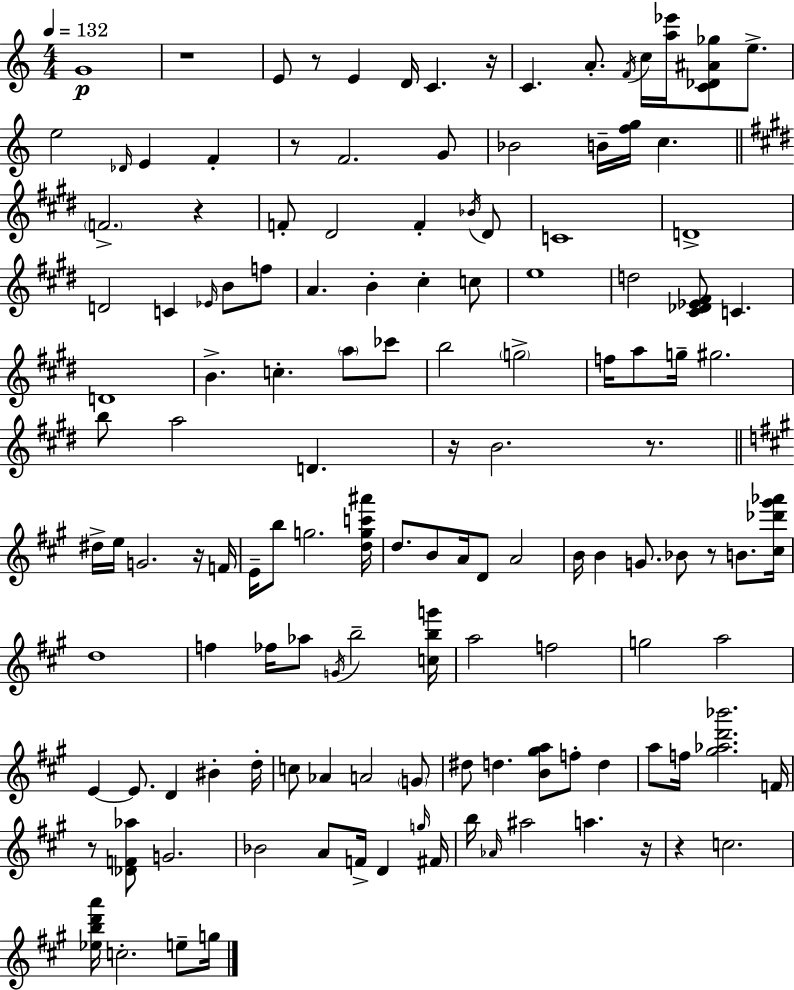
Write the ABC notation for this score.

X:1
T:
M:4/4
L:1/8
Q:1/4=132
K:C
!p!G8 | z8 | E z E2 D/2 C3 z/2 | C3 .A3/2 {/F/2} c/2 [a_e']/2 [C_D^A_g] !accent!=e3/2 |
e4 {_D/2} E2 .F2 | z F6 G | _B4 !tenuto!=B/2 [fg]/2 c3 ||
K:E
!accent!=F6 z2 | .=F D4 .=F2 {/_B/2} D | =C8 | !accent!=D8 |
=D4 =C2 {_E/2} B =f | A3 .B2 .c2 =c | e8 | =d4 [C_D_EF] =C3 |
=D8 | !accent!B3 .=c3 a _c' | b4 !accent!=g4 | =f/2 a !tenuto!=g/2 ^g6 |
b a4 =D3 | z/2 B6 z3/2 ||
K:A
!accent!^d/2 e/2 =G6 z/2 =F/2 | !tenuto!E/2 b =g6 [d=g=c'^a']/2 | d3/2 B A/2 D A4 | B/2 B2 =G3/2 _B z =B3/2 [c_d'^g'_a']/2 |
d8 | =f2 _f/2 _a {/=G/2} !tenuto!b4 [=cb=g']/2 | a4 =f4 | =g4 a4 |
E2- E3/2 D2 .^B2 .d/2 | =c _A2 =A4 =G | ^d =d3 [Bga] .=f =d2 | a =f/2 [g_ad'_b']6 =F/2 |
z [_D=F_a] =G6 | _B4 A !accent!=F/2 D2 {=g/2} ^F/2 | b/2 {_A/2} ^a4 =a3 z/2 | z2 =c6 |
[_ebd'a']/2 .=c6 !tenuto!=e =g/2 |]